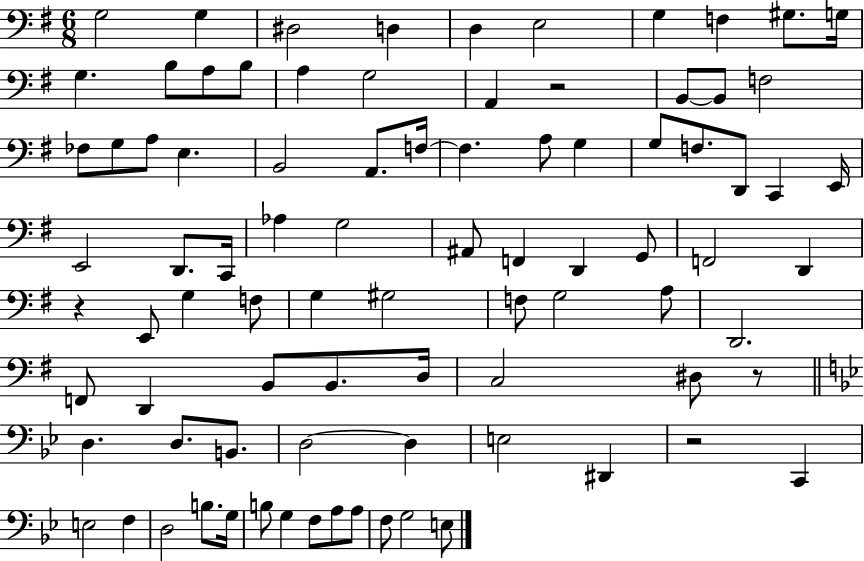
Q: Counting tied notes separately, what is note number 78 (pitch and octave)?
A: F3